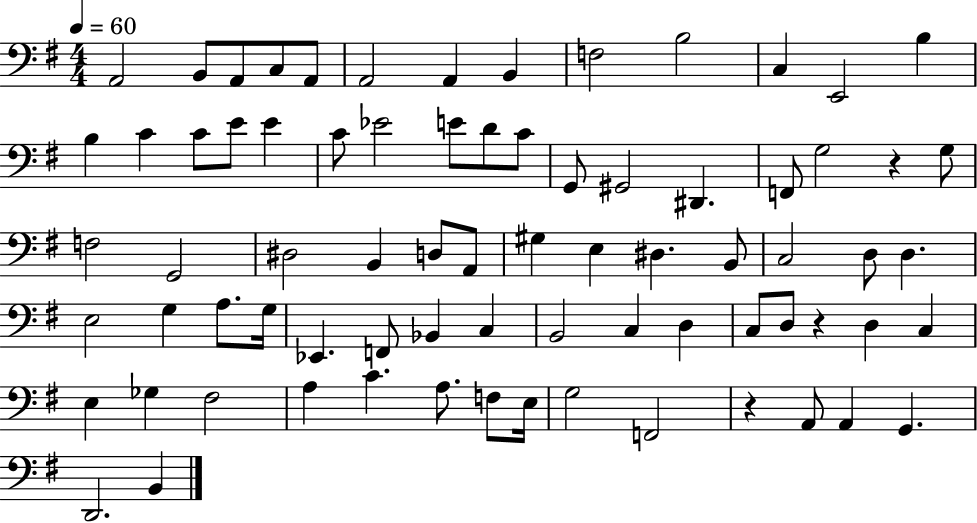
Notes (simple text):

A2/h B2/e A2/e C3/e A2/e A2/h A2/q B2/q F3/h B3/h C3/q E2/h B3/q B3/q C4/q C4/e E4/e E4/q C4/e Eb4/h E4/e D4/e C4/e G2/e G#2/h D#2/q. F2/e G3/h R/q G3/e F3/h G2/h D#3/h B2/q D3/e A2/e G#3/q E3/q D#3/q. B2/e C3/h D3/e D3/q. E3/h G3/q A3/e. G3/s Eb2/q. F2/e Bb2/q C3/q B2/h C3/q D3/q C3/e D3/e R/q D3/q C3/q E3/q Gb3/q F#3/h A3/q C4/q. A3/e. F3/e E3/s G3/h F2/h R/q A2/e A2/q G2/q. D2/h. B2/q